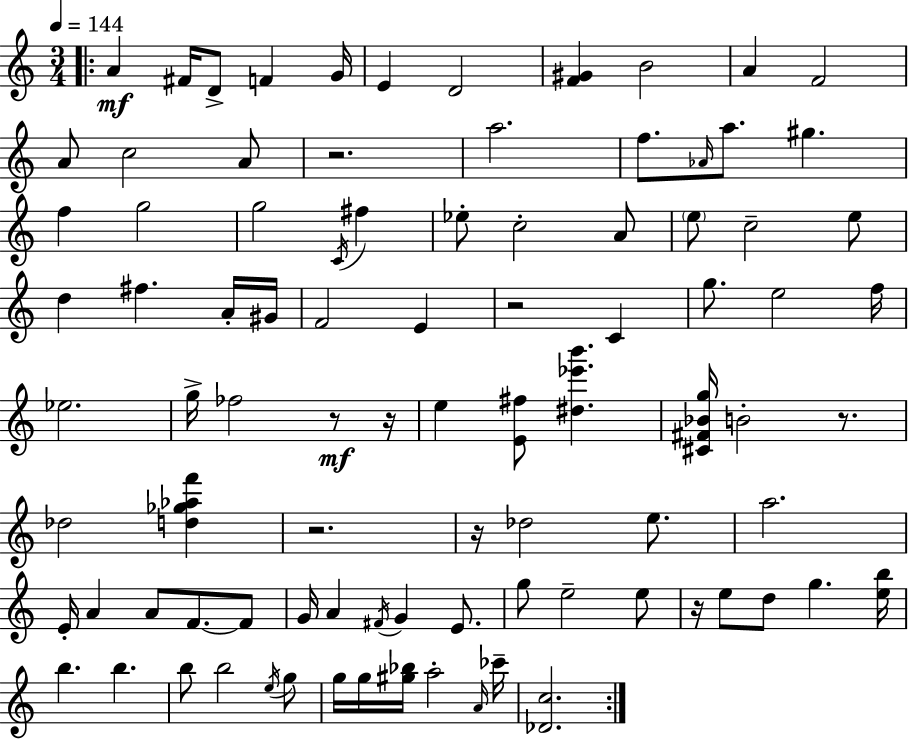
X:1
T:
M:3/4
L:1/8
Q:1/4=144
K:C
|: !mf!A2 ^F/2 !accent!D =F2 G/2 | E2 D4 | [F^G]2 B4 | A2 F4 |
A c4 A | z6 | a6 | f3/2 {_A/2} =a3/2 ^g3 |
f2 g4 | g4 {/C/2} ^f2 | ._e .c4 A | e !tenuto!c4 e |
d2 ^f3 .A/2 ^G/2 | F4 E2 | z4 C2 | g3/2 e4 f/2 |
_e6 | !accent!g/2 _f4 !mf!z z/2 | e2 [E^f] [^d_e'b']3 | [^C^F_Bg]/2 .=B4 z3/2 |
_d4 [=d_g_af']2 | z6 | z/2 _d4 e3/2 | a6 |
.E/2 A2 A F3/2- F | G/2 A2 {/^F/2} G2 E3/2 | g !tenuto!e4 e | z/2 e d g3 [eb]/2 |
b3 b3 | b b4 {/e/2} g | g/2 g/2 [^g_b]/2 .a4 {A/2} !tenuto!_c'/2 | [_Dc]6 :|